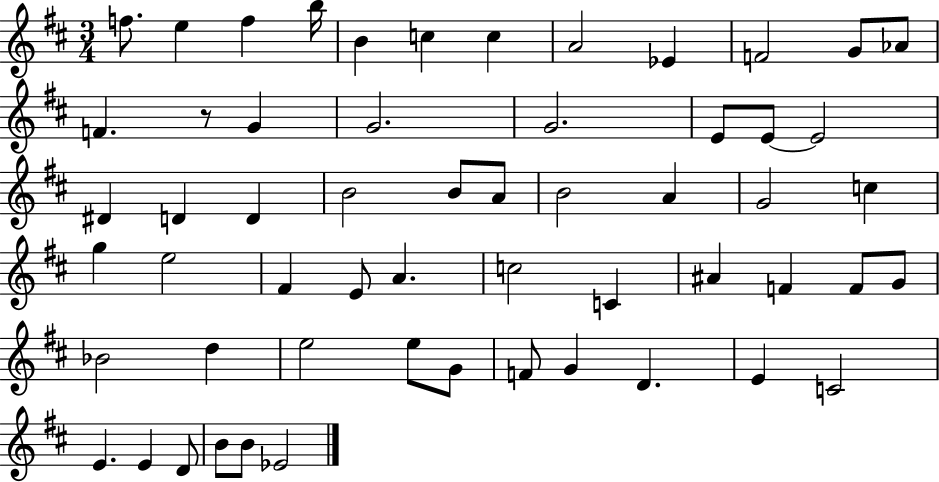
X:1
T:
M:3/4
L:1/8
K:D
=f3/2 e2 =f2 b/2 | B2 =c2 =c2 | A4 _E2 | =F4 G _A |
=F3 z G2 | G6 | G6 | E E- E4 |
^D2 =D2 =D2 | B4 B A | B4 A2 | G4 =c2 |
g2 e4 | F2 E A3 | =c4 =C2 | ^A2 =F2 =F G |
_B4 d2 | e4 e G | =F G2 D3 | E2 =C4 |
E3 E2 D | B B _E4 |]